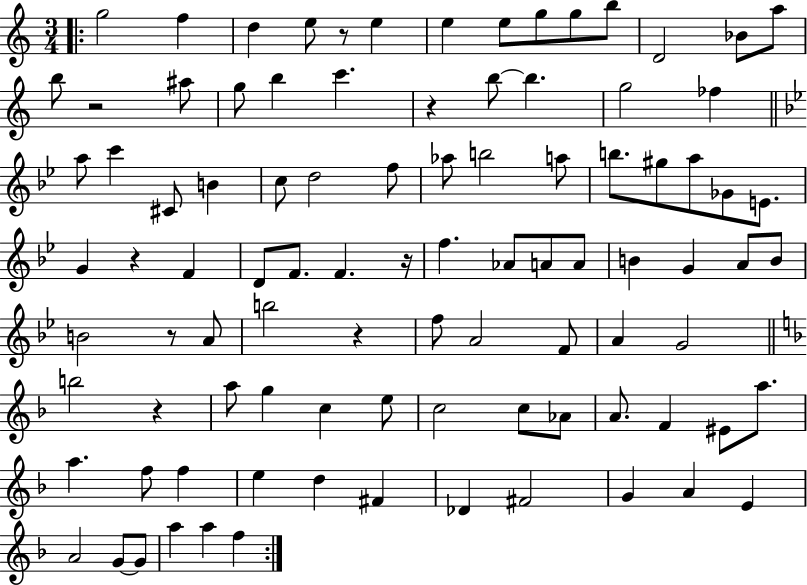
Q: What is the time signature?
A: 3/4